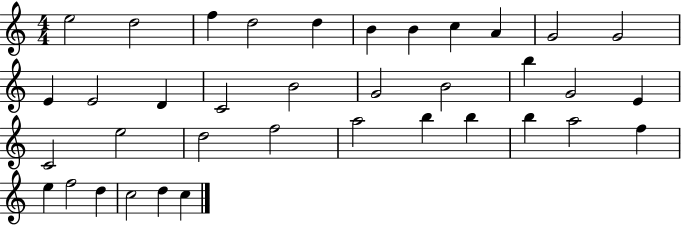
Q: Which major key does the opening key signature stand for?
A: C major